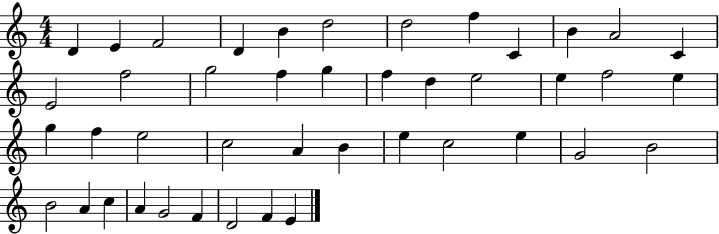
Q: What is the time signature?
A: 4/4